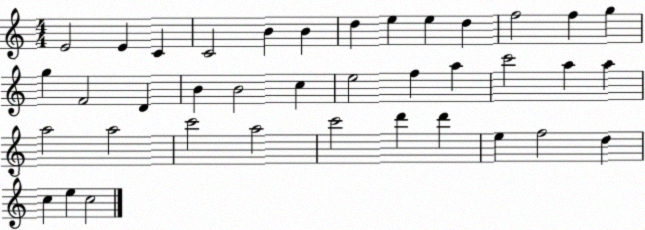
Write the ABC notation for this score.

X:1
T:
M:4/4
L:1/8
K:C
E4 E2 C2 | C4 B2 B2 | d2 e2 e2 d2 | f4 f2 g2 |
g2 F4 D2 | B2 B4 c2 | e4 f2 a2 | c'4 a2 a2 |
a4 a4 | c'4 a4 | c'4 d'2 d'2 | e2 f4 d2 |
c2 e2 c4 |]